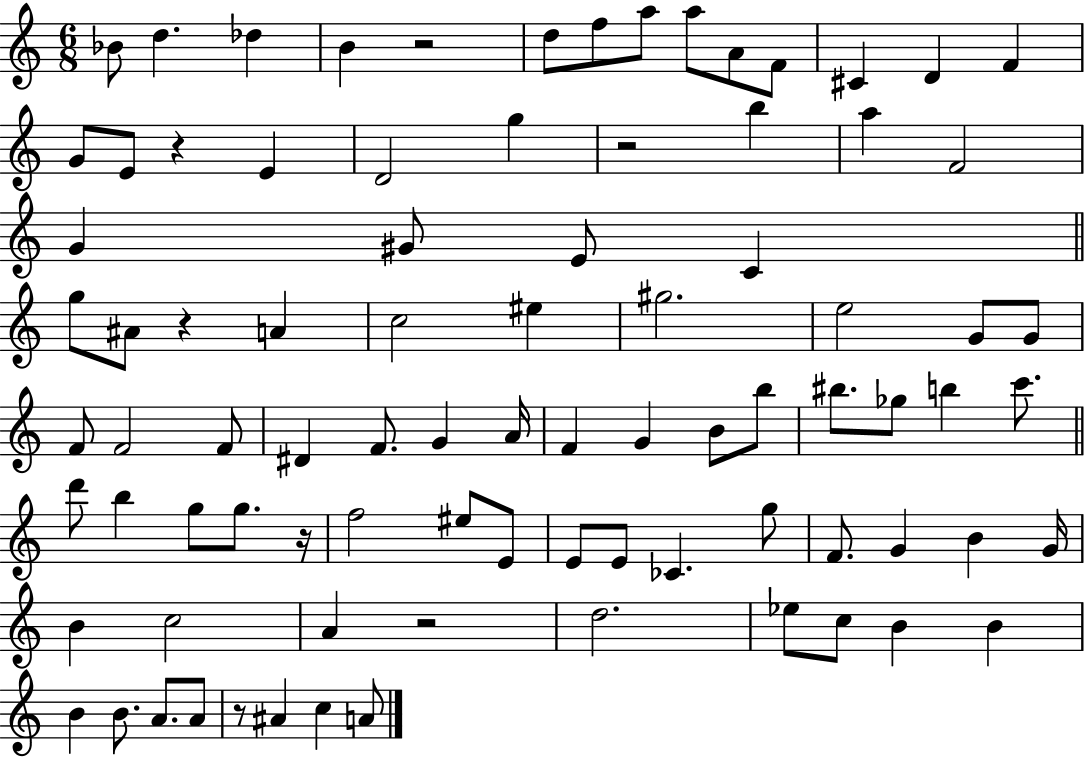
{
  \clef treble
  \numericTimeSignature
  \time 6/8
  \key c \major
  bes'8 d''4. des''4 | b'4 r2 | d''8 f''8 a''8 a''8 a'8 f'8 | cis'4 d'4 f'4 | \break g'8 e'8 r4 e'4 | d'2 g''4 | r2 b''4 | a''4 f'2 | \break g'4 gis'8 e'8 c'4 | \bar "||" \break \key a \minor g''8 ais'8 r4 a'4 | c''2 eis''4 | gis''2. | e''2 g'8 g'8 | \break f'8 f'2 f'8 | dis'4 f'8. g'4 a'16 | f'4 g'4 b'8 b''8 | bis''8. ges''8 b''4 c'''8. | \break \bar "||" \break \key a \minor d'''8 b''4 g''8 g''8. r16 | f''2 eis''8 e'8 | e'8 e'8 ces'4. g''8 | f'8. g'4 b'4 g'16 | \break b'4 c''2 | a'4 r2 | d''2. | ees''8 c''8 b'4 b'4 | \break b'4 b'8. a'8. a'8 | r8 ais'4 c''4 a'8 | \bar "|."
}